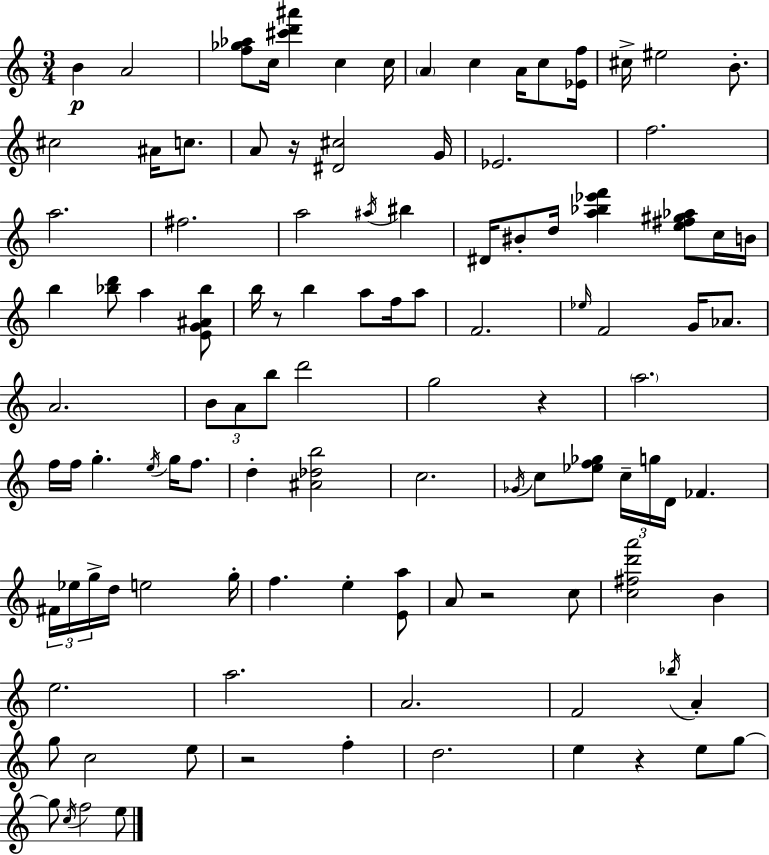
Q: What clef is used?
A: treble